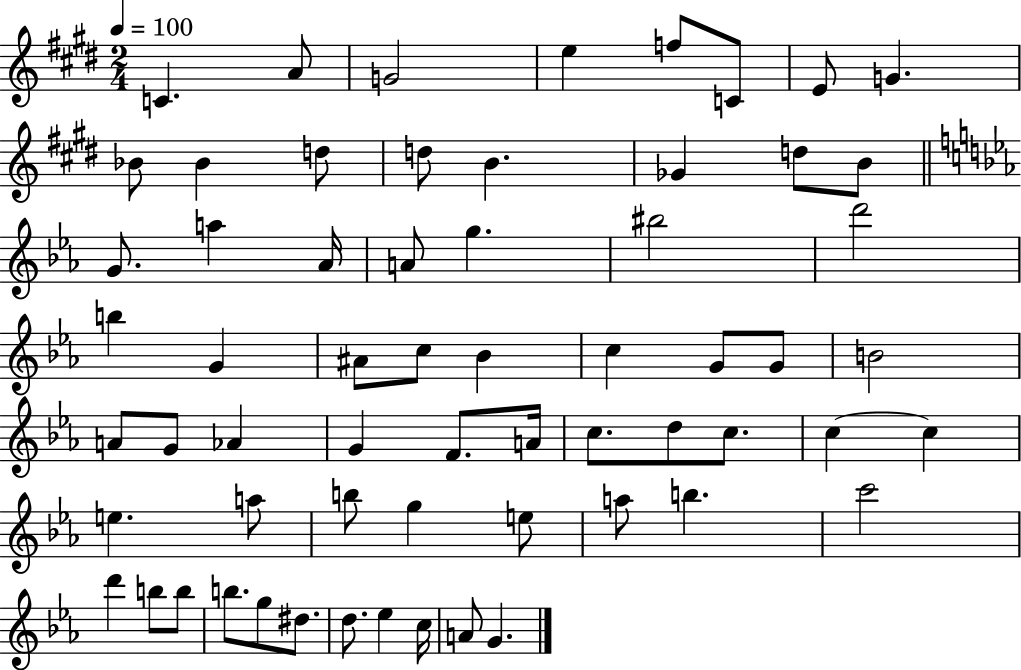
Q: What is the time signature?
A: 2/4